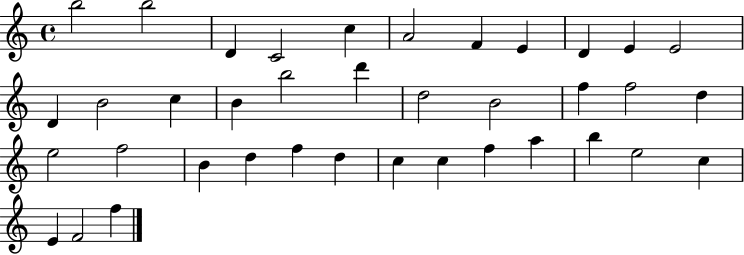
X:1
T:
M:C
L:1/8
K:C
b4 b4 | D2 C4 c2 | A4 F2 E2 | D2 E2 E4 |
D2 B4 c2 | B2 b4 d'2 | d4 B4 | f2 f4 d2 |
e4 f4 | B2 d2 f2 d2 | c2 c2 f2 a2 | b2 e4 c2 |
E2 F4 f2 |]